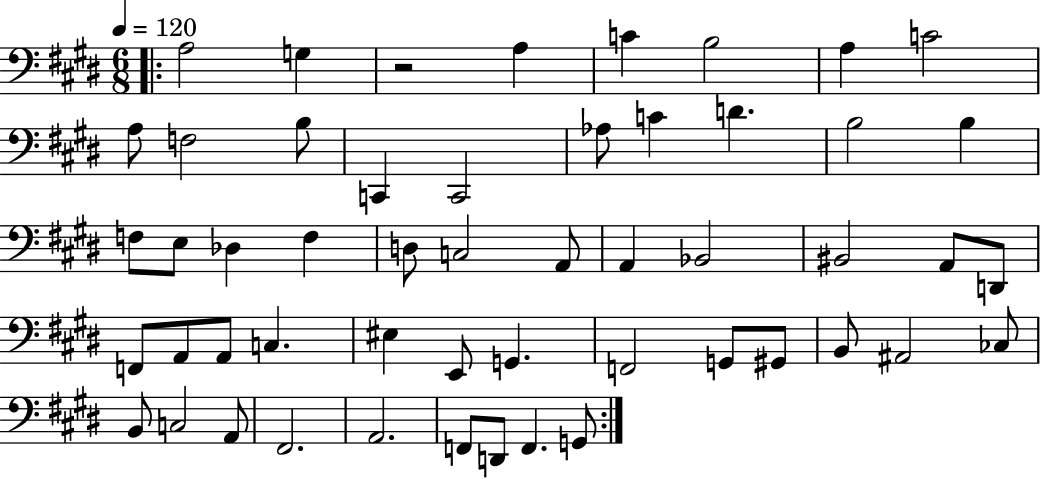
A3/h G3/q R/h A3/q C4/q B3/h A3/q C4/h A3/e F3/h B3/e C2/q C2/h Ab3/e C4/q D4/q. B3/h B3/q F3/e E3/e Db3/q F3/q D3/e C3/h A2/e A2/q Bb2/h B#2/h A2/e D2/e F2/e A2/e A2/e C3/q. E#3/q E2/e G2/q. F2/h G2/e G#2/e B2/e A#2/h Cb3/e B2/e C3/h A2/e F#2/h. A2/h. F2/e D2/e F2/q. G2/e